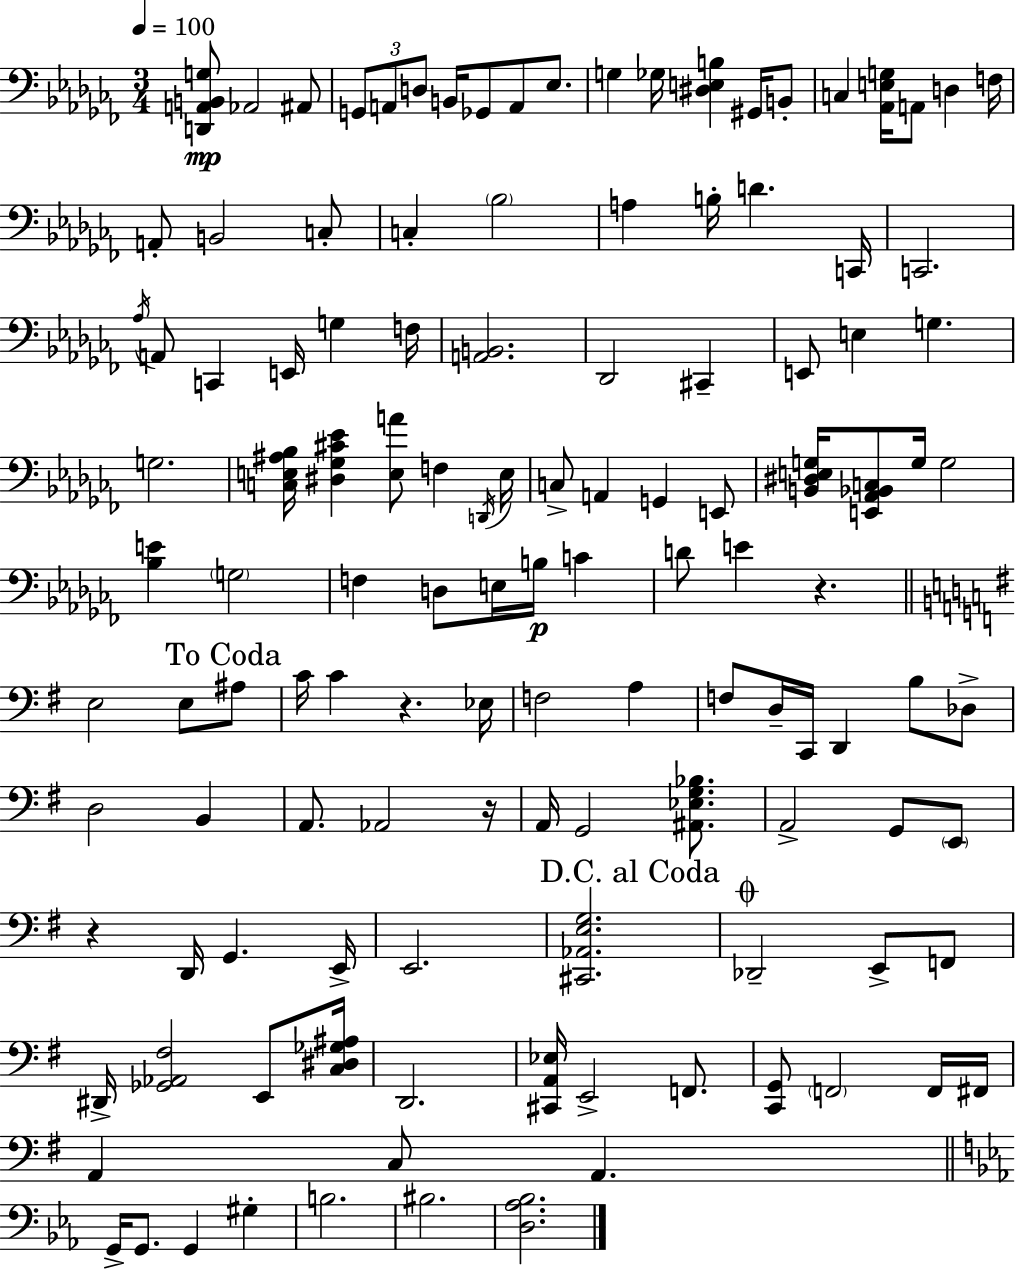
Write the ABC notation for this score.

X:1
T:
M:3/4
L:1/8
Q:1/4=100
K:Abm clef=bass
!mp![=D,,=A,,=B,,=G,] _A,,4 ^A,, | (3=G,, =A,, =D, =B,,/2 _G,, =A,, E,3/2 | =G,2 _G,/2 [^D,=E,=B,]2 ^G,,/2 .=B,, | =C,2 [A,,=E,=G,]/2 =A,, =D,2 =F,/2 |
.=A,, =B,,4 .=C, | .=C,2 B,4 | =A,2 .=B,/2 =D3 =C,,/2 | =C,,6 |
{/A,/2} =A,, =C,,2 =E,,/2 =G,2 =F,/2 | [=A,,=B,,]6 | D,,4 !tenuto!^C,,2 | =E,, =E,2 =G,3 |
=G,6 | [=C,=E,^A,B,]/2 [^D,G,^C_E]2 [=E,=A] =F,2 {/=D,,/2} =E,/2 | !accent!=C, =A,,2 =G,,2 =E,, | [=B,,^D,=E,=G,]/2 [=E,,A,,_B,,=C,] =G,/2 =G,4 |
[B,=E]2 =G,4 | =F,2 =D, =E,/2 !p!=B,/2 =C2 | =D =E2 z3 ||
K:G clef=bass
E,4 E, ^A, "^To Coda"| C/2 C2 z3 _E,/2 | =F,4 A,2 | =F, !tenuto!D,/2 C,,/2 D,,2 B, !accent!_D, |
D,4 B,,2 | A,,3/2 _A,,4 z/2 | A,,/2 G,,4 [^A,,_E,G,_B,]3/2 | !accent!A,,4 G,, E,, |
z2 D,,/2 G,,3 !accent!E,,/2 | E,,6 | [^C,,_A,,E,G,]6 "^D.C. al Coda"| !coda!!tenuto!_D,,4 !accent!E,, =F,, |
!accent!^D,,/2 [_G,,_A,,F,]4 E,, [C,^D,_G,^A,]/2 | D,,6 | [^C,,A,,_E,]/2 !accent!=E,,4 =F,,3/2 | [C,,G,,] =F,,4 =F,,/2 ^F,,/2 |
A,,2 C, A,,3 ||
K:Cm clef=bass
!accent!G,,/2 G,,3/2 G,,2 .^G,2 | =B,6 | ^B,6 | [D,A,B,]6 |]